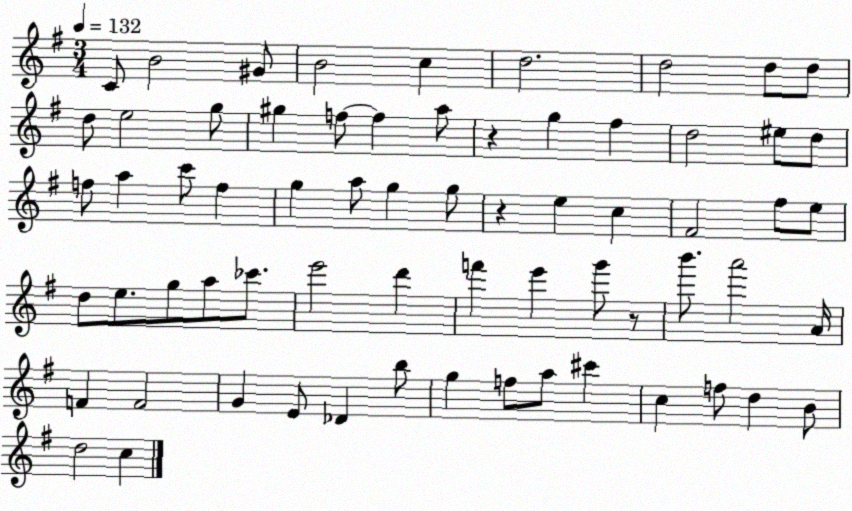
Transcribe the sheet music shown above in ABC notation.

X:1
T:
M:3/4
L:1/8
Q:1/4=132
K:G
C B4 ^G | B4 c2 | d6 | d4 d d |
d e4 g | ^g2 =f- =f2 a | z2 g2 f2 | d4 ^e d |
=f a2 c' =f2 | g2 a g2 g | z2 e2 c2 | F4 f e |
d e3/2 g a _c'3/2 | e'4 d'2 | =f'2 e'2 g' z | b'3/2 a'4 A/2 |
=F2 =F4 | G2 E _D2 b | g2 =f a ^c'2 | c2 =f d2 B |
d4 c2 |]